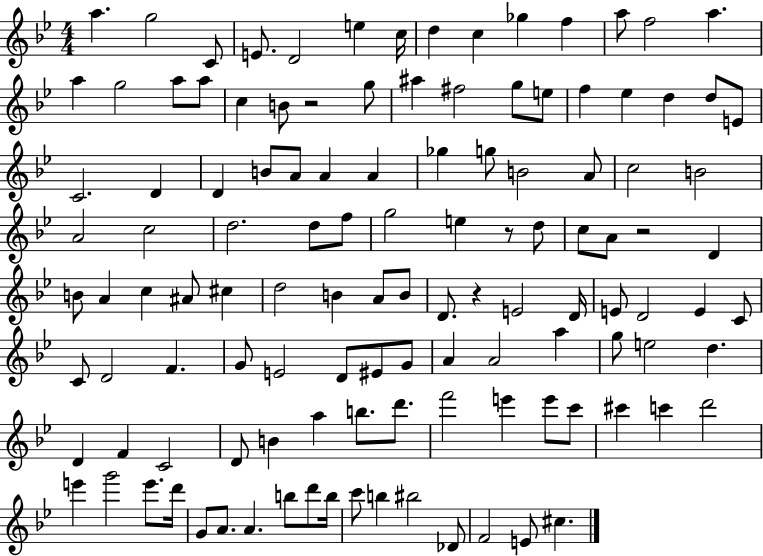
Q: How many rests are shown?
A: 4